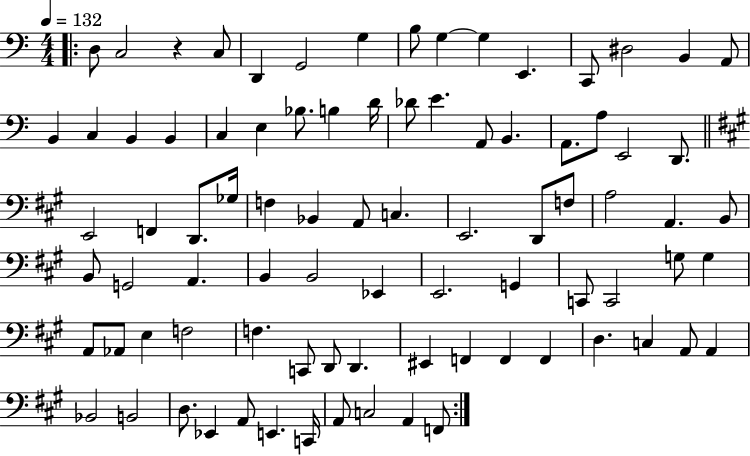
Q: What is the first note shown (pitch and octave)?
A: D3